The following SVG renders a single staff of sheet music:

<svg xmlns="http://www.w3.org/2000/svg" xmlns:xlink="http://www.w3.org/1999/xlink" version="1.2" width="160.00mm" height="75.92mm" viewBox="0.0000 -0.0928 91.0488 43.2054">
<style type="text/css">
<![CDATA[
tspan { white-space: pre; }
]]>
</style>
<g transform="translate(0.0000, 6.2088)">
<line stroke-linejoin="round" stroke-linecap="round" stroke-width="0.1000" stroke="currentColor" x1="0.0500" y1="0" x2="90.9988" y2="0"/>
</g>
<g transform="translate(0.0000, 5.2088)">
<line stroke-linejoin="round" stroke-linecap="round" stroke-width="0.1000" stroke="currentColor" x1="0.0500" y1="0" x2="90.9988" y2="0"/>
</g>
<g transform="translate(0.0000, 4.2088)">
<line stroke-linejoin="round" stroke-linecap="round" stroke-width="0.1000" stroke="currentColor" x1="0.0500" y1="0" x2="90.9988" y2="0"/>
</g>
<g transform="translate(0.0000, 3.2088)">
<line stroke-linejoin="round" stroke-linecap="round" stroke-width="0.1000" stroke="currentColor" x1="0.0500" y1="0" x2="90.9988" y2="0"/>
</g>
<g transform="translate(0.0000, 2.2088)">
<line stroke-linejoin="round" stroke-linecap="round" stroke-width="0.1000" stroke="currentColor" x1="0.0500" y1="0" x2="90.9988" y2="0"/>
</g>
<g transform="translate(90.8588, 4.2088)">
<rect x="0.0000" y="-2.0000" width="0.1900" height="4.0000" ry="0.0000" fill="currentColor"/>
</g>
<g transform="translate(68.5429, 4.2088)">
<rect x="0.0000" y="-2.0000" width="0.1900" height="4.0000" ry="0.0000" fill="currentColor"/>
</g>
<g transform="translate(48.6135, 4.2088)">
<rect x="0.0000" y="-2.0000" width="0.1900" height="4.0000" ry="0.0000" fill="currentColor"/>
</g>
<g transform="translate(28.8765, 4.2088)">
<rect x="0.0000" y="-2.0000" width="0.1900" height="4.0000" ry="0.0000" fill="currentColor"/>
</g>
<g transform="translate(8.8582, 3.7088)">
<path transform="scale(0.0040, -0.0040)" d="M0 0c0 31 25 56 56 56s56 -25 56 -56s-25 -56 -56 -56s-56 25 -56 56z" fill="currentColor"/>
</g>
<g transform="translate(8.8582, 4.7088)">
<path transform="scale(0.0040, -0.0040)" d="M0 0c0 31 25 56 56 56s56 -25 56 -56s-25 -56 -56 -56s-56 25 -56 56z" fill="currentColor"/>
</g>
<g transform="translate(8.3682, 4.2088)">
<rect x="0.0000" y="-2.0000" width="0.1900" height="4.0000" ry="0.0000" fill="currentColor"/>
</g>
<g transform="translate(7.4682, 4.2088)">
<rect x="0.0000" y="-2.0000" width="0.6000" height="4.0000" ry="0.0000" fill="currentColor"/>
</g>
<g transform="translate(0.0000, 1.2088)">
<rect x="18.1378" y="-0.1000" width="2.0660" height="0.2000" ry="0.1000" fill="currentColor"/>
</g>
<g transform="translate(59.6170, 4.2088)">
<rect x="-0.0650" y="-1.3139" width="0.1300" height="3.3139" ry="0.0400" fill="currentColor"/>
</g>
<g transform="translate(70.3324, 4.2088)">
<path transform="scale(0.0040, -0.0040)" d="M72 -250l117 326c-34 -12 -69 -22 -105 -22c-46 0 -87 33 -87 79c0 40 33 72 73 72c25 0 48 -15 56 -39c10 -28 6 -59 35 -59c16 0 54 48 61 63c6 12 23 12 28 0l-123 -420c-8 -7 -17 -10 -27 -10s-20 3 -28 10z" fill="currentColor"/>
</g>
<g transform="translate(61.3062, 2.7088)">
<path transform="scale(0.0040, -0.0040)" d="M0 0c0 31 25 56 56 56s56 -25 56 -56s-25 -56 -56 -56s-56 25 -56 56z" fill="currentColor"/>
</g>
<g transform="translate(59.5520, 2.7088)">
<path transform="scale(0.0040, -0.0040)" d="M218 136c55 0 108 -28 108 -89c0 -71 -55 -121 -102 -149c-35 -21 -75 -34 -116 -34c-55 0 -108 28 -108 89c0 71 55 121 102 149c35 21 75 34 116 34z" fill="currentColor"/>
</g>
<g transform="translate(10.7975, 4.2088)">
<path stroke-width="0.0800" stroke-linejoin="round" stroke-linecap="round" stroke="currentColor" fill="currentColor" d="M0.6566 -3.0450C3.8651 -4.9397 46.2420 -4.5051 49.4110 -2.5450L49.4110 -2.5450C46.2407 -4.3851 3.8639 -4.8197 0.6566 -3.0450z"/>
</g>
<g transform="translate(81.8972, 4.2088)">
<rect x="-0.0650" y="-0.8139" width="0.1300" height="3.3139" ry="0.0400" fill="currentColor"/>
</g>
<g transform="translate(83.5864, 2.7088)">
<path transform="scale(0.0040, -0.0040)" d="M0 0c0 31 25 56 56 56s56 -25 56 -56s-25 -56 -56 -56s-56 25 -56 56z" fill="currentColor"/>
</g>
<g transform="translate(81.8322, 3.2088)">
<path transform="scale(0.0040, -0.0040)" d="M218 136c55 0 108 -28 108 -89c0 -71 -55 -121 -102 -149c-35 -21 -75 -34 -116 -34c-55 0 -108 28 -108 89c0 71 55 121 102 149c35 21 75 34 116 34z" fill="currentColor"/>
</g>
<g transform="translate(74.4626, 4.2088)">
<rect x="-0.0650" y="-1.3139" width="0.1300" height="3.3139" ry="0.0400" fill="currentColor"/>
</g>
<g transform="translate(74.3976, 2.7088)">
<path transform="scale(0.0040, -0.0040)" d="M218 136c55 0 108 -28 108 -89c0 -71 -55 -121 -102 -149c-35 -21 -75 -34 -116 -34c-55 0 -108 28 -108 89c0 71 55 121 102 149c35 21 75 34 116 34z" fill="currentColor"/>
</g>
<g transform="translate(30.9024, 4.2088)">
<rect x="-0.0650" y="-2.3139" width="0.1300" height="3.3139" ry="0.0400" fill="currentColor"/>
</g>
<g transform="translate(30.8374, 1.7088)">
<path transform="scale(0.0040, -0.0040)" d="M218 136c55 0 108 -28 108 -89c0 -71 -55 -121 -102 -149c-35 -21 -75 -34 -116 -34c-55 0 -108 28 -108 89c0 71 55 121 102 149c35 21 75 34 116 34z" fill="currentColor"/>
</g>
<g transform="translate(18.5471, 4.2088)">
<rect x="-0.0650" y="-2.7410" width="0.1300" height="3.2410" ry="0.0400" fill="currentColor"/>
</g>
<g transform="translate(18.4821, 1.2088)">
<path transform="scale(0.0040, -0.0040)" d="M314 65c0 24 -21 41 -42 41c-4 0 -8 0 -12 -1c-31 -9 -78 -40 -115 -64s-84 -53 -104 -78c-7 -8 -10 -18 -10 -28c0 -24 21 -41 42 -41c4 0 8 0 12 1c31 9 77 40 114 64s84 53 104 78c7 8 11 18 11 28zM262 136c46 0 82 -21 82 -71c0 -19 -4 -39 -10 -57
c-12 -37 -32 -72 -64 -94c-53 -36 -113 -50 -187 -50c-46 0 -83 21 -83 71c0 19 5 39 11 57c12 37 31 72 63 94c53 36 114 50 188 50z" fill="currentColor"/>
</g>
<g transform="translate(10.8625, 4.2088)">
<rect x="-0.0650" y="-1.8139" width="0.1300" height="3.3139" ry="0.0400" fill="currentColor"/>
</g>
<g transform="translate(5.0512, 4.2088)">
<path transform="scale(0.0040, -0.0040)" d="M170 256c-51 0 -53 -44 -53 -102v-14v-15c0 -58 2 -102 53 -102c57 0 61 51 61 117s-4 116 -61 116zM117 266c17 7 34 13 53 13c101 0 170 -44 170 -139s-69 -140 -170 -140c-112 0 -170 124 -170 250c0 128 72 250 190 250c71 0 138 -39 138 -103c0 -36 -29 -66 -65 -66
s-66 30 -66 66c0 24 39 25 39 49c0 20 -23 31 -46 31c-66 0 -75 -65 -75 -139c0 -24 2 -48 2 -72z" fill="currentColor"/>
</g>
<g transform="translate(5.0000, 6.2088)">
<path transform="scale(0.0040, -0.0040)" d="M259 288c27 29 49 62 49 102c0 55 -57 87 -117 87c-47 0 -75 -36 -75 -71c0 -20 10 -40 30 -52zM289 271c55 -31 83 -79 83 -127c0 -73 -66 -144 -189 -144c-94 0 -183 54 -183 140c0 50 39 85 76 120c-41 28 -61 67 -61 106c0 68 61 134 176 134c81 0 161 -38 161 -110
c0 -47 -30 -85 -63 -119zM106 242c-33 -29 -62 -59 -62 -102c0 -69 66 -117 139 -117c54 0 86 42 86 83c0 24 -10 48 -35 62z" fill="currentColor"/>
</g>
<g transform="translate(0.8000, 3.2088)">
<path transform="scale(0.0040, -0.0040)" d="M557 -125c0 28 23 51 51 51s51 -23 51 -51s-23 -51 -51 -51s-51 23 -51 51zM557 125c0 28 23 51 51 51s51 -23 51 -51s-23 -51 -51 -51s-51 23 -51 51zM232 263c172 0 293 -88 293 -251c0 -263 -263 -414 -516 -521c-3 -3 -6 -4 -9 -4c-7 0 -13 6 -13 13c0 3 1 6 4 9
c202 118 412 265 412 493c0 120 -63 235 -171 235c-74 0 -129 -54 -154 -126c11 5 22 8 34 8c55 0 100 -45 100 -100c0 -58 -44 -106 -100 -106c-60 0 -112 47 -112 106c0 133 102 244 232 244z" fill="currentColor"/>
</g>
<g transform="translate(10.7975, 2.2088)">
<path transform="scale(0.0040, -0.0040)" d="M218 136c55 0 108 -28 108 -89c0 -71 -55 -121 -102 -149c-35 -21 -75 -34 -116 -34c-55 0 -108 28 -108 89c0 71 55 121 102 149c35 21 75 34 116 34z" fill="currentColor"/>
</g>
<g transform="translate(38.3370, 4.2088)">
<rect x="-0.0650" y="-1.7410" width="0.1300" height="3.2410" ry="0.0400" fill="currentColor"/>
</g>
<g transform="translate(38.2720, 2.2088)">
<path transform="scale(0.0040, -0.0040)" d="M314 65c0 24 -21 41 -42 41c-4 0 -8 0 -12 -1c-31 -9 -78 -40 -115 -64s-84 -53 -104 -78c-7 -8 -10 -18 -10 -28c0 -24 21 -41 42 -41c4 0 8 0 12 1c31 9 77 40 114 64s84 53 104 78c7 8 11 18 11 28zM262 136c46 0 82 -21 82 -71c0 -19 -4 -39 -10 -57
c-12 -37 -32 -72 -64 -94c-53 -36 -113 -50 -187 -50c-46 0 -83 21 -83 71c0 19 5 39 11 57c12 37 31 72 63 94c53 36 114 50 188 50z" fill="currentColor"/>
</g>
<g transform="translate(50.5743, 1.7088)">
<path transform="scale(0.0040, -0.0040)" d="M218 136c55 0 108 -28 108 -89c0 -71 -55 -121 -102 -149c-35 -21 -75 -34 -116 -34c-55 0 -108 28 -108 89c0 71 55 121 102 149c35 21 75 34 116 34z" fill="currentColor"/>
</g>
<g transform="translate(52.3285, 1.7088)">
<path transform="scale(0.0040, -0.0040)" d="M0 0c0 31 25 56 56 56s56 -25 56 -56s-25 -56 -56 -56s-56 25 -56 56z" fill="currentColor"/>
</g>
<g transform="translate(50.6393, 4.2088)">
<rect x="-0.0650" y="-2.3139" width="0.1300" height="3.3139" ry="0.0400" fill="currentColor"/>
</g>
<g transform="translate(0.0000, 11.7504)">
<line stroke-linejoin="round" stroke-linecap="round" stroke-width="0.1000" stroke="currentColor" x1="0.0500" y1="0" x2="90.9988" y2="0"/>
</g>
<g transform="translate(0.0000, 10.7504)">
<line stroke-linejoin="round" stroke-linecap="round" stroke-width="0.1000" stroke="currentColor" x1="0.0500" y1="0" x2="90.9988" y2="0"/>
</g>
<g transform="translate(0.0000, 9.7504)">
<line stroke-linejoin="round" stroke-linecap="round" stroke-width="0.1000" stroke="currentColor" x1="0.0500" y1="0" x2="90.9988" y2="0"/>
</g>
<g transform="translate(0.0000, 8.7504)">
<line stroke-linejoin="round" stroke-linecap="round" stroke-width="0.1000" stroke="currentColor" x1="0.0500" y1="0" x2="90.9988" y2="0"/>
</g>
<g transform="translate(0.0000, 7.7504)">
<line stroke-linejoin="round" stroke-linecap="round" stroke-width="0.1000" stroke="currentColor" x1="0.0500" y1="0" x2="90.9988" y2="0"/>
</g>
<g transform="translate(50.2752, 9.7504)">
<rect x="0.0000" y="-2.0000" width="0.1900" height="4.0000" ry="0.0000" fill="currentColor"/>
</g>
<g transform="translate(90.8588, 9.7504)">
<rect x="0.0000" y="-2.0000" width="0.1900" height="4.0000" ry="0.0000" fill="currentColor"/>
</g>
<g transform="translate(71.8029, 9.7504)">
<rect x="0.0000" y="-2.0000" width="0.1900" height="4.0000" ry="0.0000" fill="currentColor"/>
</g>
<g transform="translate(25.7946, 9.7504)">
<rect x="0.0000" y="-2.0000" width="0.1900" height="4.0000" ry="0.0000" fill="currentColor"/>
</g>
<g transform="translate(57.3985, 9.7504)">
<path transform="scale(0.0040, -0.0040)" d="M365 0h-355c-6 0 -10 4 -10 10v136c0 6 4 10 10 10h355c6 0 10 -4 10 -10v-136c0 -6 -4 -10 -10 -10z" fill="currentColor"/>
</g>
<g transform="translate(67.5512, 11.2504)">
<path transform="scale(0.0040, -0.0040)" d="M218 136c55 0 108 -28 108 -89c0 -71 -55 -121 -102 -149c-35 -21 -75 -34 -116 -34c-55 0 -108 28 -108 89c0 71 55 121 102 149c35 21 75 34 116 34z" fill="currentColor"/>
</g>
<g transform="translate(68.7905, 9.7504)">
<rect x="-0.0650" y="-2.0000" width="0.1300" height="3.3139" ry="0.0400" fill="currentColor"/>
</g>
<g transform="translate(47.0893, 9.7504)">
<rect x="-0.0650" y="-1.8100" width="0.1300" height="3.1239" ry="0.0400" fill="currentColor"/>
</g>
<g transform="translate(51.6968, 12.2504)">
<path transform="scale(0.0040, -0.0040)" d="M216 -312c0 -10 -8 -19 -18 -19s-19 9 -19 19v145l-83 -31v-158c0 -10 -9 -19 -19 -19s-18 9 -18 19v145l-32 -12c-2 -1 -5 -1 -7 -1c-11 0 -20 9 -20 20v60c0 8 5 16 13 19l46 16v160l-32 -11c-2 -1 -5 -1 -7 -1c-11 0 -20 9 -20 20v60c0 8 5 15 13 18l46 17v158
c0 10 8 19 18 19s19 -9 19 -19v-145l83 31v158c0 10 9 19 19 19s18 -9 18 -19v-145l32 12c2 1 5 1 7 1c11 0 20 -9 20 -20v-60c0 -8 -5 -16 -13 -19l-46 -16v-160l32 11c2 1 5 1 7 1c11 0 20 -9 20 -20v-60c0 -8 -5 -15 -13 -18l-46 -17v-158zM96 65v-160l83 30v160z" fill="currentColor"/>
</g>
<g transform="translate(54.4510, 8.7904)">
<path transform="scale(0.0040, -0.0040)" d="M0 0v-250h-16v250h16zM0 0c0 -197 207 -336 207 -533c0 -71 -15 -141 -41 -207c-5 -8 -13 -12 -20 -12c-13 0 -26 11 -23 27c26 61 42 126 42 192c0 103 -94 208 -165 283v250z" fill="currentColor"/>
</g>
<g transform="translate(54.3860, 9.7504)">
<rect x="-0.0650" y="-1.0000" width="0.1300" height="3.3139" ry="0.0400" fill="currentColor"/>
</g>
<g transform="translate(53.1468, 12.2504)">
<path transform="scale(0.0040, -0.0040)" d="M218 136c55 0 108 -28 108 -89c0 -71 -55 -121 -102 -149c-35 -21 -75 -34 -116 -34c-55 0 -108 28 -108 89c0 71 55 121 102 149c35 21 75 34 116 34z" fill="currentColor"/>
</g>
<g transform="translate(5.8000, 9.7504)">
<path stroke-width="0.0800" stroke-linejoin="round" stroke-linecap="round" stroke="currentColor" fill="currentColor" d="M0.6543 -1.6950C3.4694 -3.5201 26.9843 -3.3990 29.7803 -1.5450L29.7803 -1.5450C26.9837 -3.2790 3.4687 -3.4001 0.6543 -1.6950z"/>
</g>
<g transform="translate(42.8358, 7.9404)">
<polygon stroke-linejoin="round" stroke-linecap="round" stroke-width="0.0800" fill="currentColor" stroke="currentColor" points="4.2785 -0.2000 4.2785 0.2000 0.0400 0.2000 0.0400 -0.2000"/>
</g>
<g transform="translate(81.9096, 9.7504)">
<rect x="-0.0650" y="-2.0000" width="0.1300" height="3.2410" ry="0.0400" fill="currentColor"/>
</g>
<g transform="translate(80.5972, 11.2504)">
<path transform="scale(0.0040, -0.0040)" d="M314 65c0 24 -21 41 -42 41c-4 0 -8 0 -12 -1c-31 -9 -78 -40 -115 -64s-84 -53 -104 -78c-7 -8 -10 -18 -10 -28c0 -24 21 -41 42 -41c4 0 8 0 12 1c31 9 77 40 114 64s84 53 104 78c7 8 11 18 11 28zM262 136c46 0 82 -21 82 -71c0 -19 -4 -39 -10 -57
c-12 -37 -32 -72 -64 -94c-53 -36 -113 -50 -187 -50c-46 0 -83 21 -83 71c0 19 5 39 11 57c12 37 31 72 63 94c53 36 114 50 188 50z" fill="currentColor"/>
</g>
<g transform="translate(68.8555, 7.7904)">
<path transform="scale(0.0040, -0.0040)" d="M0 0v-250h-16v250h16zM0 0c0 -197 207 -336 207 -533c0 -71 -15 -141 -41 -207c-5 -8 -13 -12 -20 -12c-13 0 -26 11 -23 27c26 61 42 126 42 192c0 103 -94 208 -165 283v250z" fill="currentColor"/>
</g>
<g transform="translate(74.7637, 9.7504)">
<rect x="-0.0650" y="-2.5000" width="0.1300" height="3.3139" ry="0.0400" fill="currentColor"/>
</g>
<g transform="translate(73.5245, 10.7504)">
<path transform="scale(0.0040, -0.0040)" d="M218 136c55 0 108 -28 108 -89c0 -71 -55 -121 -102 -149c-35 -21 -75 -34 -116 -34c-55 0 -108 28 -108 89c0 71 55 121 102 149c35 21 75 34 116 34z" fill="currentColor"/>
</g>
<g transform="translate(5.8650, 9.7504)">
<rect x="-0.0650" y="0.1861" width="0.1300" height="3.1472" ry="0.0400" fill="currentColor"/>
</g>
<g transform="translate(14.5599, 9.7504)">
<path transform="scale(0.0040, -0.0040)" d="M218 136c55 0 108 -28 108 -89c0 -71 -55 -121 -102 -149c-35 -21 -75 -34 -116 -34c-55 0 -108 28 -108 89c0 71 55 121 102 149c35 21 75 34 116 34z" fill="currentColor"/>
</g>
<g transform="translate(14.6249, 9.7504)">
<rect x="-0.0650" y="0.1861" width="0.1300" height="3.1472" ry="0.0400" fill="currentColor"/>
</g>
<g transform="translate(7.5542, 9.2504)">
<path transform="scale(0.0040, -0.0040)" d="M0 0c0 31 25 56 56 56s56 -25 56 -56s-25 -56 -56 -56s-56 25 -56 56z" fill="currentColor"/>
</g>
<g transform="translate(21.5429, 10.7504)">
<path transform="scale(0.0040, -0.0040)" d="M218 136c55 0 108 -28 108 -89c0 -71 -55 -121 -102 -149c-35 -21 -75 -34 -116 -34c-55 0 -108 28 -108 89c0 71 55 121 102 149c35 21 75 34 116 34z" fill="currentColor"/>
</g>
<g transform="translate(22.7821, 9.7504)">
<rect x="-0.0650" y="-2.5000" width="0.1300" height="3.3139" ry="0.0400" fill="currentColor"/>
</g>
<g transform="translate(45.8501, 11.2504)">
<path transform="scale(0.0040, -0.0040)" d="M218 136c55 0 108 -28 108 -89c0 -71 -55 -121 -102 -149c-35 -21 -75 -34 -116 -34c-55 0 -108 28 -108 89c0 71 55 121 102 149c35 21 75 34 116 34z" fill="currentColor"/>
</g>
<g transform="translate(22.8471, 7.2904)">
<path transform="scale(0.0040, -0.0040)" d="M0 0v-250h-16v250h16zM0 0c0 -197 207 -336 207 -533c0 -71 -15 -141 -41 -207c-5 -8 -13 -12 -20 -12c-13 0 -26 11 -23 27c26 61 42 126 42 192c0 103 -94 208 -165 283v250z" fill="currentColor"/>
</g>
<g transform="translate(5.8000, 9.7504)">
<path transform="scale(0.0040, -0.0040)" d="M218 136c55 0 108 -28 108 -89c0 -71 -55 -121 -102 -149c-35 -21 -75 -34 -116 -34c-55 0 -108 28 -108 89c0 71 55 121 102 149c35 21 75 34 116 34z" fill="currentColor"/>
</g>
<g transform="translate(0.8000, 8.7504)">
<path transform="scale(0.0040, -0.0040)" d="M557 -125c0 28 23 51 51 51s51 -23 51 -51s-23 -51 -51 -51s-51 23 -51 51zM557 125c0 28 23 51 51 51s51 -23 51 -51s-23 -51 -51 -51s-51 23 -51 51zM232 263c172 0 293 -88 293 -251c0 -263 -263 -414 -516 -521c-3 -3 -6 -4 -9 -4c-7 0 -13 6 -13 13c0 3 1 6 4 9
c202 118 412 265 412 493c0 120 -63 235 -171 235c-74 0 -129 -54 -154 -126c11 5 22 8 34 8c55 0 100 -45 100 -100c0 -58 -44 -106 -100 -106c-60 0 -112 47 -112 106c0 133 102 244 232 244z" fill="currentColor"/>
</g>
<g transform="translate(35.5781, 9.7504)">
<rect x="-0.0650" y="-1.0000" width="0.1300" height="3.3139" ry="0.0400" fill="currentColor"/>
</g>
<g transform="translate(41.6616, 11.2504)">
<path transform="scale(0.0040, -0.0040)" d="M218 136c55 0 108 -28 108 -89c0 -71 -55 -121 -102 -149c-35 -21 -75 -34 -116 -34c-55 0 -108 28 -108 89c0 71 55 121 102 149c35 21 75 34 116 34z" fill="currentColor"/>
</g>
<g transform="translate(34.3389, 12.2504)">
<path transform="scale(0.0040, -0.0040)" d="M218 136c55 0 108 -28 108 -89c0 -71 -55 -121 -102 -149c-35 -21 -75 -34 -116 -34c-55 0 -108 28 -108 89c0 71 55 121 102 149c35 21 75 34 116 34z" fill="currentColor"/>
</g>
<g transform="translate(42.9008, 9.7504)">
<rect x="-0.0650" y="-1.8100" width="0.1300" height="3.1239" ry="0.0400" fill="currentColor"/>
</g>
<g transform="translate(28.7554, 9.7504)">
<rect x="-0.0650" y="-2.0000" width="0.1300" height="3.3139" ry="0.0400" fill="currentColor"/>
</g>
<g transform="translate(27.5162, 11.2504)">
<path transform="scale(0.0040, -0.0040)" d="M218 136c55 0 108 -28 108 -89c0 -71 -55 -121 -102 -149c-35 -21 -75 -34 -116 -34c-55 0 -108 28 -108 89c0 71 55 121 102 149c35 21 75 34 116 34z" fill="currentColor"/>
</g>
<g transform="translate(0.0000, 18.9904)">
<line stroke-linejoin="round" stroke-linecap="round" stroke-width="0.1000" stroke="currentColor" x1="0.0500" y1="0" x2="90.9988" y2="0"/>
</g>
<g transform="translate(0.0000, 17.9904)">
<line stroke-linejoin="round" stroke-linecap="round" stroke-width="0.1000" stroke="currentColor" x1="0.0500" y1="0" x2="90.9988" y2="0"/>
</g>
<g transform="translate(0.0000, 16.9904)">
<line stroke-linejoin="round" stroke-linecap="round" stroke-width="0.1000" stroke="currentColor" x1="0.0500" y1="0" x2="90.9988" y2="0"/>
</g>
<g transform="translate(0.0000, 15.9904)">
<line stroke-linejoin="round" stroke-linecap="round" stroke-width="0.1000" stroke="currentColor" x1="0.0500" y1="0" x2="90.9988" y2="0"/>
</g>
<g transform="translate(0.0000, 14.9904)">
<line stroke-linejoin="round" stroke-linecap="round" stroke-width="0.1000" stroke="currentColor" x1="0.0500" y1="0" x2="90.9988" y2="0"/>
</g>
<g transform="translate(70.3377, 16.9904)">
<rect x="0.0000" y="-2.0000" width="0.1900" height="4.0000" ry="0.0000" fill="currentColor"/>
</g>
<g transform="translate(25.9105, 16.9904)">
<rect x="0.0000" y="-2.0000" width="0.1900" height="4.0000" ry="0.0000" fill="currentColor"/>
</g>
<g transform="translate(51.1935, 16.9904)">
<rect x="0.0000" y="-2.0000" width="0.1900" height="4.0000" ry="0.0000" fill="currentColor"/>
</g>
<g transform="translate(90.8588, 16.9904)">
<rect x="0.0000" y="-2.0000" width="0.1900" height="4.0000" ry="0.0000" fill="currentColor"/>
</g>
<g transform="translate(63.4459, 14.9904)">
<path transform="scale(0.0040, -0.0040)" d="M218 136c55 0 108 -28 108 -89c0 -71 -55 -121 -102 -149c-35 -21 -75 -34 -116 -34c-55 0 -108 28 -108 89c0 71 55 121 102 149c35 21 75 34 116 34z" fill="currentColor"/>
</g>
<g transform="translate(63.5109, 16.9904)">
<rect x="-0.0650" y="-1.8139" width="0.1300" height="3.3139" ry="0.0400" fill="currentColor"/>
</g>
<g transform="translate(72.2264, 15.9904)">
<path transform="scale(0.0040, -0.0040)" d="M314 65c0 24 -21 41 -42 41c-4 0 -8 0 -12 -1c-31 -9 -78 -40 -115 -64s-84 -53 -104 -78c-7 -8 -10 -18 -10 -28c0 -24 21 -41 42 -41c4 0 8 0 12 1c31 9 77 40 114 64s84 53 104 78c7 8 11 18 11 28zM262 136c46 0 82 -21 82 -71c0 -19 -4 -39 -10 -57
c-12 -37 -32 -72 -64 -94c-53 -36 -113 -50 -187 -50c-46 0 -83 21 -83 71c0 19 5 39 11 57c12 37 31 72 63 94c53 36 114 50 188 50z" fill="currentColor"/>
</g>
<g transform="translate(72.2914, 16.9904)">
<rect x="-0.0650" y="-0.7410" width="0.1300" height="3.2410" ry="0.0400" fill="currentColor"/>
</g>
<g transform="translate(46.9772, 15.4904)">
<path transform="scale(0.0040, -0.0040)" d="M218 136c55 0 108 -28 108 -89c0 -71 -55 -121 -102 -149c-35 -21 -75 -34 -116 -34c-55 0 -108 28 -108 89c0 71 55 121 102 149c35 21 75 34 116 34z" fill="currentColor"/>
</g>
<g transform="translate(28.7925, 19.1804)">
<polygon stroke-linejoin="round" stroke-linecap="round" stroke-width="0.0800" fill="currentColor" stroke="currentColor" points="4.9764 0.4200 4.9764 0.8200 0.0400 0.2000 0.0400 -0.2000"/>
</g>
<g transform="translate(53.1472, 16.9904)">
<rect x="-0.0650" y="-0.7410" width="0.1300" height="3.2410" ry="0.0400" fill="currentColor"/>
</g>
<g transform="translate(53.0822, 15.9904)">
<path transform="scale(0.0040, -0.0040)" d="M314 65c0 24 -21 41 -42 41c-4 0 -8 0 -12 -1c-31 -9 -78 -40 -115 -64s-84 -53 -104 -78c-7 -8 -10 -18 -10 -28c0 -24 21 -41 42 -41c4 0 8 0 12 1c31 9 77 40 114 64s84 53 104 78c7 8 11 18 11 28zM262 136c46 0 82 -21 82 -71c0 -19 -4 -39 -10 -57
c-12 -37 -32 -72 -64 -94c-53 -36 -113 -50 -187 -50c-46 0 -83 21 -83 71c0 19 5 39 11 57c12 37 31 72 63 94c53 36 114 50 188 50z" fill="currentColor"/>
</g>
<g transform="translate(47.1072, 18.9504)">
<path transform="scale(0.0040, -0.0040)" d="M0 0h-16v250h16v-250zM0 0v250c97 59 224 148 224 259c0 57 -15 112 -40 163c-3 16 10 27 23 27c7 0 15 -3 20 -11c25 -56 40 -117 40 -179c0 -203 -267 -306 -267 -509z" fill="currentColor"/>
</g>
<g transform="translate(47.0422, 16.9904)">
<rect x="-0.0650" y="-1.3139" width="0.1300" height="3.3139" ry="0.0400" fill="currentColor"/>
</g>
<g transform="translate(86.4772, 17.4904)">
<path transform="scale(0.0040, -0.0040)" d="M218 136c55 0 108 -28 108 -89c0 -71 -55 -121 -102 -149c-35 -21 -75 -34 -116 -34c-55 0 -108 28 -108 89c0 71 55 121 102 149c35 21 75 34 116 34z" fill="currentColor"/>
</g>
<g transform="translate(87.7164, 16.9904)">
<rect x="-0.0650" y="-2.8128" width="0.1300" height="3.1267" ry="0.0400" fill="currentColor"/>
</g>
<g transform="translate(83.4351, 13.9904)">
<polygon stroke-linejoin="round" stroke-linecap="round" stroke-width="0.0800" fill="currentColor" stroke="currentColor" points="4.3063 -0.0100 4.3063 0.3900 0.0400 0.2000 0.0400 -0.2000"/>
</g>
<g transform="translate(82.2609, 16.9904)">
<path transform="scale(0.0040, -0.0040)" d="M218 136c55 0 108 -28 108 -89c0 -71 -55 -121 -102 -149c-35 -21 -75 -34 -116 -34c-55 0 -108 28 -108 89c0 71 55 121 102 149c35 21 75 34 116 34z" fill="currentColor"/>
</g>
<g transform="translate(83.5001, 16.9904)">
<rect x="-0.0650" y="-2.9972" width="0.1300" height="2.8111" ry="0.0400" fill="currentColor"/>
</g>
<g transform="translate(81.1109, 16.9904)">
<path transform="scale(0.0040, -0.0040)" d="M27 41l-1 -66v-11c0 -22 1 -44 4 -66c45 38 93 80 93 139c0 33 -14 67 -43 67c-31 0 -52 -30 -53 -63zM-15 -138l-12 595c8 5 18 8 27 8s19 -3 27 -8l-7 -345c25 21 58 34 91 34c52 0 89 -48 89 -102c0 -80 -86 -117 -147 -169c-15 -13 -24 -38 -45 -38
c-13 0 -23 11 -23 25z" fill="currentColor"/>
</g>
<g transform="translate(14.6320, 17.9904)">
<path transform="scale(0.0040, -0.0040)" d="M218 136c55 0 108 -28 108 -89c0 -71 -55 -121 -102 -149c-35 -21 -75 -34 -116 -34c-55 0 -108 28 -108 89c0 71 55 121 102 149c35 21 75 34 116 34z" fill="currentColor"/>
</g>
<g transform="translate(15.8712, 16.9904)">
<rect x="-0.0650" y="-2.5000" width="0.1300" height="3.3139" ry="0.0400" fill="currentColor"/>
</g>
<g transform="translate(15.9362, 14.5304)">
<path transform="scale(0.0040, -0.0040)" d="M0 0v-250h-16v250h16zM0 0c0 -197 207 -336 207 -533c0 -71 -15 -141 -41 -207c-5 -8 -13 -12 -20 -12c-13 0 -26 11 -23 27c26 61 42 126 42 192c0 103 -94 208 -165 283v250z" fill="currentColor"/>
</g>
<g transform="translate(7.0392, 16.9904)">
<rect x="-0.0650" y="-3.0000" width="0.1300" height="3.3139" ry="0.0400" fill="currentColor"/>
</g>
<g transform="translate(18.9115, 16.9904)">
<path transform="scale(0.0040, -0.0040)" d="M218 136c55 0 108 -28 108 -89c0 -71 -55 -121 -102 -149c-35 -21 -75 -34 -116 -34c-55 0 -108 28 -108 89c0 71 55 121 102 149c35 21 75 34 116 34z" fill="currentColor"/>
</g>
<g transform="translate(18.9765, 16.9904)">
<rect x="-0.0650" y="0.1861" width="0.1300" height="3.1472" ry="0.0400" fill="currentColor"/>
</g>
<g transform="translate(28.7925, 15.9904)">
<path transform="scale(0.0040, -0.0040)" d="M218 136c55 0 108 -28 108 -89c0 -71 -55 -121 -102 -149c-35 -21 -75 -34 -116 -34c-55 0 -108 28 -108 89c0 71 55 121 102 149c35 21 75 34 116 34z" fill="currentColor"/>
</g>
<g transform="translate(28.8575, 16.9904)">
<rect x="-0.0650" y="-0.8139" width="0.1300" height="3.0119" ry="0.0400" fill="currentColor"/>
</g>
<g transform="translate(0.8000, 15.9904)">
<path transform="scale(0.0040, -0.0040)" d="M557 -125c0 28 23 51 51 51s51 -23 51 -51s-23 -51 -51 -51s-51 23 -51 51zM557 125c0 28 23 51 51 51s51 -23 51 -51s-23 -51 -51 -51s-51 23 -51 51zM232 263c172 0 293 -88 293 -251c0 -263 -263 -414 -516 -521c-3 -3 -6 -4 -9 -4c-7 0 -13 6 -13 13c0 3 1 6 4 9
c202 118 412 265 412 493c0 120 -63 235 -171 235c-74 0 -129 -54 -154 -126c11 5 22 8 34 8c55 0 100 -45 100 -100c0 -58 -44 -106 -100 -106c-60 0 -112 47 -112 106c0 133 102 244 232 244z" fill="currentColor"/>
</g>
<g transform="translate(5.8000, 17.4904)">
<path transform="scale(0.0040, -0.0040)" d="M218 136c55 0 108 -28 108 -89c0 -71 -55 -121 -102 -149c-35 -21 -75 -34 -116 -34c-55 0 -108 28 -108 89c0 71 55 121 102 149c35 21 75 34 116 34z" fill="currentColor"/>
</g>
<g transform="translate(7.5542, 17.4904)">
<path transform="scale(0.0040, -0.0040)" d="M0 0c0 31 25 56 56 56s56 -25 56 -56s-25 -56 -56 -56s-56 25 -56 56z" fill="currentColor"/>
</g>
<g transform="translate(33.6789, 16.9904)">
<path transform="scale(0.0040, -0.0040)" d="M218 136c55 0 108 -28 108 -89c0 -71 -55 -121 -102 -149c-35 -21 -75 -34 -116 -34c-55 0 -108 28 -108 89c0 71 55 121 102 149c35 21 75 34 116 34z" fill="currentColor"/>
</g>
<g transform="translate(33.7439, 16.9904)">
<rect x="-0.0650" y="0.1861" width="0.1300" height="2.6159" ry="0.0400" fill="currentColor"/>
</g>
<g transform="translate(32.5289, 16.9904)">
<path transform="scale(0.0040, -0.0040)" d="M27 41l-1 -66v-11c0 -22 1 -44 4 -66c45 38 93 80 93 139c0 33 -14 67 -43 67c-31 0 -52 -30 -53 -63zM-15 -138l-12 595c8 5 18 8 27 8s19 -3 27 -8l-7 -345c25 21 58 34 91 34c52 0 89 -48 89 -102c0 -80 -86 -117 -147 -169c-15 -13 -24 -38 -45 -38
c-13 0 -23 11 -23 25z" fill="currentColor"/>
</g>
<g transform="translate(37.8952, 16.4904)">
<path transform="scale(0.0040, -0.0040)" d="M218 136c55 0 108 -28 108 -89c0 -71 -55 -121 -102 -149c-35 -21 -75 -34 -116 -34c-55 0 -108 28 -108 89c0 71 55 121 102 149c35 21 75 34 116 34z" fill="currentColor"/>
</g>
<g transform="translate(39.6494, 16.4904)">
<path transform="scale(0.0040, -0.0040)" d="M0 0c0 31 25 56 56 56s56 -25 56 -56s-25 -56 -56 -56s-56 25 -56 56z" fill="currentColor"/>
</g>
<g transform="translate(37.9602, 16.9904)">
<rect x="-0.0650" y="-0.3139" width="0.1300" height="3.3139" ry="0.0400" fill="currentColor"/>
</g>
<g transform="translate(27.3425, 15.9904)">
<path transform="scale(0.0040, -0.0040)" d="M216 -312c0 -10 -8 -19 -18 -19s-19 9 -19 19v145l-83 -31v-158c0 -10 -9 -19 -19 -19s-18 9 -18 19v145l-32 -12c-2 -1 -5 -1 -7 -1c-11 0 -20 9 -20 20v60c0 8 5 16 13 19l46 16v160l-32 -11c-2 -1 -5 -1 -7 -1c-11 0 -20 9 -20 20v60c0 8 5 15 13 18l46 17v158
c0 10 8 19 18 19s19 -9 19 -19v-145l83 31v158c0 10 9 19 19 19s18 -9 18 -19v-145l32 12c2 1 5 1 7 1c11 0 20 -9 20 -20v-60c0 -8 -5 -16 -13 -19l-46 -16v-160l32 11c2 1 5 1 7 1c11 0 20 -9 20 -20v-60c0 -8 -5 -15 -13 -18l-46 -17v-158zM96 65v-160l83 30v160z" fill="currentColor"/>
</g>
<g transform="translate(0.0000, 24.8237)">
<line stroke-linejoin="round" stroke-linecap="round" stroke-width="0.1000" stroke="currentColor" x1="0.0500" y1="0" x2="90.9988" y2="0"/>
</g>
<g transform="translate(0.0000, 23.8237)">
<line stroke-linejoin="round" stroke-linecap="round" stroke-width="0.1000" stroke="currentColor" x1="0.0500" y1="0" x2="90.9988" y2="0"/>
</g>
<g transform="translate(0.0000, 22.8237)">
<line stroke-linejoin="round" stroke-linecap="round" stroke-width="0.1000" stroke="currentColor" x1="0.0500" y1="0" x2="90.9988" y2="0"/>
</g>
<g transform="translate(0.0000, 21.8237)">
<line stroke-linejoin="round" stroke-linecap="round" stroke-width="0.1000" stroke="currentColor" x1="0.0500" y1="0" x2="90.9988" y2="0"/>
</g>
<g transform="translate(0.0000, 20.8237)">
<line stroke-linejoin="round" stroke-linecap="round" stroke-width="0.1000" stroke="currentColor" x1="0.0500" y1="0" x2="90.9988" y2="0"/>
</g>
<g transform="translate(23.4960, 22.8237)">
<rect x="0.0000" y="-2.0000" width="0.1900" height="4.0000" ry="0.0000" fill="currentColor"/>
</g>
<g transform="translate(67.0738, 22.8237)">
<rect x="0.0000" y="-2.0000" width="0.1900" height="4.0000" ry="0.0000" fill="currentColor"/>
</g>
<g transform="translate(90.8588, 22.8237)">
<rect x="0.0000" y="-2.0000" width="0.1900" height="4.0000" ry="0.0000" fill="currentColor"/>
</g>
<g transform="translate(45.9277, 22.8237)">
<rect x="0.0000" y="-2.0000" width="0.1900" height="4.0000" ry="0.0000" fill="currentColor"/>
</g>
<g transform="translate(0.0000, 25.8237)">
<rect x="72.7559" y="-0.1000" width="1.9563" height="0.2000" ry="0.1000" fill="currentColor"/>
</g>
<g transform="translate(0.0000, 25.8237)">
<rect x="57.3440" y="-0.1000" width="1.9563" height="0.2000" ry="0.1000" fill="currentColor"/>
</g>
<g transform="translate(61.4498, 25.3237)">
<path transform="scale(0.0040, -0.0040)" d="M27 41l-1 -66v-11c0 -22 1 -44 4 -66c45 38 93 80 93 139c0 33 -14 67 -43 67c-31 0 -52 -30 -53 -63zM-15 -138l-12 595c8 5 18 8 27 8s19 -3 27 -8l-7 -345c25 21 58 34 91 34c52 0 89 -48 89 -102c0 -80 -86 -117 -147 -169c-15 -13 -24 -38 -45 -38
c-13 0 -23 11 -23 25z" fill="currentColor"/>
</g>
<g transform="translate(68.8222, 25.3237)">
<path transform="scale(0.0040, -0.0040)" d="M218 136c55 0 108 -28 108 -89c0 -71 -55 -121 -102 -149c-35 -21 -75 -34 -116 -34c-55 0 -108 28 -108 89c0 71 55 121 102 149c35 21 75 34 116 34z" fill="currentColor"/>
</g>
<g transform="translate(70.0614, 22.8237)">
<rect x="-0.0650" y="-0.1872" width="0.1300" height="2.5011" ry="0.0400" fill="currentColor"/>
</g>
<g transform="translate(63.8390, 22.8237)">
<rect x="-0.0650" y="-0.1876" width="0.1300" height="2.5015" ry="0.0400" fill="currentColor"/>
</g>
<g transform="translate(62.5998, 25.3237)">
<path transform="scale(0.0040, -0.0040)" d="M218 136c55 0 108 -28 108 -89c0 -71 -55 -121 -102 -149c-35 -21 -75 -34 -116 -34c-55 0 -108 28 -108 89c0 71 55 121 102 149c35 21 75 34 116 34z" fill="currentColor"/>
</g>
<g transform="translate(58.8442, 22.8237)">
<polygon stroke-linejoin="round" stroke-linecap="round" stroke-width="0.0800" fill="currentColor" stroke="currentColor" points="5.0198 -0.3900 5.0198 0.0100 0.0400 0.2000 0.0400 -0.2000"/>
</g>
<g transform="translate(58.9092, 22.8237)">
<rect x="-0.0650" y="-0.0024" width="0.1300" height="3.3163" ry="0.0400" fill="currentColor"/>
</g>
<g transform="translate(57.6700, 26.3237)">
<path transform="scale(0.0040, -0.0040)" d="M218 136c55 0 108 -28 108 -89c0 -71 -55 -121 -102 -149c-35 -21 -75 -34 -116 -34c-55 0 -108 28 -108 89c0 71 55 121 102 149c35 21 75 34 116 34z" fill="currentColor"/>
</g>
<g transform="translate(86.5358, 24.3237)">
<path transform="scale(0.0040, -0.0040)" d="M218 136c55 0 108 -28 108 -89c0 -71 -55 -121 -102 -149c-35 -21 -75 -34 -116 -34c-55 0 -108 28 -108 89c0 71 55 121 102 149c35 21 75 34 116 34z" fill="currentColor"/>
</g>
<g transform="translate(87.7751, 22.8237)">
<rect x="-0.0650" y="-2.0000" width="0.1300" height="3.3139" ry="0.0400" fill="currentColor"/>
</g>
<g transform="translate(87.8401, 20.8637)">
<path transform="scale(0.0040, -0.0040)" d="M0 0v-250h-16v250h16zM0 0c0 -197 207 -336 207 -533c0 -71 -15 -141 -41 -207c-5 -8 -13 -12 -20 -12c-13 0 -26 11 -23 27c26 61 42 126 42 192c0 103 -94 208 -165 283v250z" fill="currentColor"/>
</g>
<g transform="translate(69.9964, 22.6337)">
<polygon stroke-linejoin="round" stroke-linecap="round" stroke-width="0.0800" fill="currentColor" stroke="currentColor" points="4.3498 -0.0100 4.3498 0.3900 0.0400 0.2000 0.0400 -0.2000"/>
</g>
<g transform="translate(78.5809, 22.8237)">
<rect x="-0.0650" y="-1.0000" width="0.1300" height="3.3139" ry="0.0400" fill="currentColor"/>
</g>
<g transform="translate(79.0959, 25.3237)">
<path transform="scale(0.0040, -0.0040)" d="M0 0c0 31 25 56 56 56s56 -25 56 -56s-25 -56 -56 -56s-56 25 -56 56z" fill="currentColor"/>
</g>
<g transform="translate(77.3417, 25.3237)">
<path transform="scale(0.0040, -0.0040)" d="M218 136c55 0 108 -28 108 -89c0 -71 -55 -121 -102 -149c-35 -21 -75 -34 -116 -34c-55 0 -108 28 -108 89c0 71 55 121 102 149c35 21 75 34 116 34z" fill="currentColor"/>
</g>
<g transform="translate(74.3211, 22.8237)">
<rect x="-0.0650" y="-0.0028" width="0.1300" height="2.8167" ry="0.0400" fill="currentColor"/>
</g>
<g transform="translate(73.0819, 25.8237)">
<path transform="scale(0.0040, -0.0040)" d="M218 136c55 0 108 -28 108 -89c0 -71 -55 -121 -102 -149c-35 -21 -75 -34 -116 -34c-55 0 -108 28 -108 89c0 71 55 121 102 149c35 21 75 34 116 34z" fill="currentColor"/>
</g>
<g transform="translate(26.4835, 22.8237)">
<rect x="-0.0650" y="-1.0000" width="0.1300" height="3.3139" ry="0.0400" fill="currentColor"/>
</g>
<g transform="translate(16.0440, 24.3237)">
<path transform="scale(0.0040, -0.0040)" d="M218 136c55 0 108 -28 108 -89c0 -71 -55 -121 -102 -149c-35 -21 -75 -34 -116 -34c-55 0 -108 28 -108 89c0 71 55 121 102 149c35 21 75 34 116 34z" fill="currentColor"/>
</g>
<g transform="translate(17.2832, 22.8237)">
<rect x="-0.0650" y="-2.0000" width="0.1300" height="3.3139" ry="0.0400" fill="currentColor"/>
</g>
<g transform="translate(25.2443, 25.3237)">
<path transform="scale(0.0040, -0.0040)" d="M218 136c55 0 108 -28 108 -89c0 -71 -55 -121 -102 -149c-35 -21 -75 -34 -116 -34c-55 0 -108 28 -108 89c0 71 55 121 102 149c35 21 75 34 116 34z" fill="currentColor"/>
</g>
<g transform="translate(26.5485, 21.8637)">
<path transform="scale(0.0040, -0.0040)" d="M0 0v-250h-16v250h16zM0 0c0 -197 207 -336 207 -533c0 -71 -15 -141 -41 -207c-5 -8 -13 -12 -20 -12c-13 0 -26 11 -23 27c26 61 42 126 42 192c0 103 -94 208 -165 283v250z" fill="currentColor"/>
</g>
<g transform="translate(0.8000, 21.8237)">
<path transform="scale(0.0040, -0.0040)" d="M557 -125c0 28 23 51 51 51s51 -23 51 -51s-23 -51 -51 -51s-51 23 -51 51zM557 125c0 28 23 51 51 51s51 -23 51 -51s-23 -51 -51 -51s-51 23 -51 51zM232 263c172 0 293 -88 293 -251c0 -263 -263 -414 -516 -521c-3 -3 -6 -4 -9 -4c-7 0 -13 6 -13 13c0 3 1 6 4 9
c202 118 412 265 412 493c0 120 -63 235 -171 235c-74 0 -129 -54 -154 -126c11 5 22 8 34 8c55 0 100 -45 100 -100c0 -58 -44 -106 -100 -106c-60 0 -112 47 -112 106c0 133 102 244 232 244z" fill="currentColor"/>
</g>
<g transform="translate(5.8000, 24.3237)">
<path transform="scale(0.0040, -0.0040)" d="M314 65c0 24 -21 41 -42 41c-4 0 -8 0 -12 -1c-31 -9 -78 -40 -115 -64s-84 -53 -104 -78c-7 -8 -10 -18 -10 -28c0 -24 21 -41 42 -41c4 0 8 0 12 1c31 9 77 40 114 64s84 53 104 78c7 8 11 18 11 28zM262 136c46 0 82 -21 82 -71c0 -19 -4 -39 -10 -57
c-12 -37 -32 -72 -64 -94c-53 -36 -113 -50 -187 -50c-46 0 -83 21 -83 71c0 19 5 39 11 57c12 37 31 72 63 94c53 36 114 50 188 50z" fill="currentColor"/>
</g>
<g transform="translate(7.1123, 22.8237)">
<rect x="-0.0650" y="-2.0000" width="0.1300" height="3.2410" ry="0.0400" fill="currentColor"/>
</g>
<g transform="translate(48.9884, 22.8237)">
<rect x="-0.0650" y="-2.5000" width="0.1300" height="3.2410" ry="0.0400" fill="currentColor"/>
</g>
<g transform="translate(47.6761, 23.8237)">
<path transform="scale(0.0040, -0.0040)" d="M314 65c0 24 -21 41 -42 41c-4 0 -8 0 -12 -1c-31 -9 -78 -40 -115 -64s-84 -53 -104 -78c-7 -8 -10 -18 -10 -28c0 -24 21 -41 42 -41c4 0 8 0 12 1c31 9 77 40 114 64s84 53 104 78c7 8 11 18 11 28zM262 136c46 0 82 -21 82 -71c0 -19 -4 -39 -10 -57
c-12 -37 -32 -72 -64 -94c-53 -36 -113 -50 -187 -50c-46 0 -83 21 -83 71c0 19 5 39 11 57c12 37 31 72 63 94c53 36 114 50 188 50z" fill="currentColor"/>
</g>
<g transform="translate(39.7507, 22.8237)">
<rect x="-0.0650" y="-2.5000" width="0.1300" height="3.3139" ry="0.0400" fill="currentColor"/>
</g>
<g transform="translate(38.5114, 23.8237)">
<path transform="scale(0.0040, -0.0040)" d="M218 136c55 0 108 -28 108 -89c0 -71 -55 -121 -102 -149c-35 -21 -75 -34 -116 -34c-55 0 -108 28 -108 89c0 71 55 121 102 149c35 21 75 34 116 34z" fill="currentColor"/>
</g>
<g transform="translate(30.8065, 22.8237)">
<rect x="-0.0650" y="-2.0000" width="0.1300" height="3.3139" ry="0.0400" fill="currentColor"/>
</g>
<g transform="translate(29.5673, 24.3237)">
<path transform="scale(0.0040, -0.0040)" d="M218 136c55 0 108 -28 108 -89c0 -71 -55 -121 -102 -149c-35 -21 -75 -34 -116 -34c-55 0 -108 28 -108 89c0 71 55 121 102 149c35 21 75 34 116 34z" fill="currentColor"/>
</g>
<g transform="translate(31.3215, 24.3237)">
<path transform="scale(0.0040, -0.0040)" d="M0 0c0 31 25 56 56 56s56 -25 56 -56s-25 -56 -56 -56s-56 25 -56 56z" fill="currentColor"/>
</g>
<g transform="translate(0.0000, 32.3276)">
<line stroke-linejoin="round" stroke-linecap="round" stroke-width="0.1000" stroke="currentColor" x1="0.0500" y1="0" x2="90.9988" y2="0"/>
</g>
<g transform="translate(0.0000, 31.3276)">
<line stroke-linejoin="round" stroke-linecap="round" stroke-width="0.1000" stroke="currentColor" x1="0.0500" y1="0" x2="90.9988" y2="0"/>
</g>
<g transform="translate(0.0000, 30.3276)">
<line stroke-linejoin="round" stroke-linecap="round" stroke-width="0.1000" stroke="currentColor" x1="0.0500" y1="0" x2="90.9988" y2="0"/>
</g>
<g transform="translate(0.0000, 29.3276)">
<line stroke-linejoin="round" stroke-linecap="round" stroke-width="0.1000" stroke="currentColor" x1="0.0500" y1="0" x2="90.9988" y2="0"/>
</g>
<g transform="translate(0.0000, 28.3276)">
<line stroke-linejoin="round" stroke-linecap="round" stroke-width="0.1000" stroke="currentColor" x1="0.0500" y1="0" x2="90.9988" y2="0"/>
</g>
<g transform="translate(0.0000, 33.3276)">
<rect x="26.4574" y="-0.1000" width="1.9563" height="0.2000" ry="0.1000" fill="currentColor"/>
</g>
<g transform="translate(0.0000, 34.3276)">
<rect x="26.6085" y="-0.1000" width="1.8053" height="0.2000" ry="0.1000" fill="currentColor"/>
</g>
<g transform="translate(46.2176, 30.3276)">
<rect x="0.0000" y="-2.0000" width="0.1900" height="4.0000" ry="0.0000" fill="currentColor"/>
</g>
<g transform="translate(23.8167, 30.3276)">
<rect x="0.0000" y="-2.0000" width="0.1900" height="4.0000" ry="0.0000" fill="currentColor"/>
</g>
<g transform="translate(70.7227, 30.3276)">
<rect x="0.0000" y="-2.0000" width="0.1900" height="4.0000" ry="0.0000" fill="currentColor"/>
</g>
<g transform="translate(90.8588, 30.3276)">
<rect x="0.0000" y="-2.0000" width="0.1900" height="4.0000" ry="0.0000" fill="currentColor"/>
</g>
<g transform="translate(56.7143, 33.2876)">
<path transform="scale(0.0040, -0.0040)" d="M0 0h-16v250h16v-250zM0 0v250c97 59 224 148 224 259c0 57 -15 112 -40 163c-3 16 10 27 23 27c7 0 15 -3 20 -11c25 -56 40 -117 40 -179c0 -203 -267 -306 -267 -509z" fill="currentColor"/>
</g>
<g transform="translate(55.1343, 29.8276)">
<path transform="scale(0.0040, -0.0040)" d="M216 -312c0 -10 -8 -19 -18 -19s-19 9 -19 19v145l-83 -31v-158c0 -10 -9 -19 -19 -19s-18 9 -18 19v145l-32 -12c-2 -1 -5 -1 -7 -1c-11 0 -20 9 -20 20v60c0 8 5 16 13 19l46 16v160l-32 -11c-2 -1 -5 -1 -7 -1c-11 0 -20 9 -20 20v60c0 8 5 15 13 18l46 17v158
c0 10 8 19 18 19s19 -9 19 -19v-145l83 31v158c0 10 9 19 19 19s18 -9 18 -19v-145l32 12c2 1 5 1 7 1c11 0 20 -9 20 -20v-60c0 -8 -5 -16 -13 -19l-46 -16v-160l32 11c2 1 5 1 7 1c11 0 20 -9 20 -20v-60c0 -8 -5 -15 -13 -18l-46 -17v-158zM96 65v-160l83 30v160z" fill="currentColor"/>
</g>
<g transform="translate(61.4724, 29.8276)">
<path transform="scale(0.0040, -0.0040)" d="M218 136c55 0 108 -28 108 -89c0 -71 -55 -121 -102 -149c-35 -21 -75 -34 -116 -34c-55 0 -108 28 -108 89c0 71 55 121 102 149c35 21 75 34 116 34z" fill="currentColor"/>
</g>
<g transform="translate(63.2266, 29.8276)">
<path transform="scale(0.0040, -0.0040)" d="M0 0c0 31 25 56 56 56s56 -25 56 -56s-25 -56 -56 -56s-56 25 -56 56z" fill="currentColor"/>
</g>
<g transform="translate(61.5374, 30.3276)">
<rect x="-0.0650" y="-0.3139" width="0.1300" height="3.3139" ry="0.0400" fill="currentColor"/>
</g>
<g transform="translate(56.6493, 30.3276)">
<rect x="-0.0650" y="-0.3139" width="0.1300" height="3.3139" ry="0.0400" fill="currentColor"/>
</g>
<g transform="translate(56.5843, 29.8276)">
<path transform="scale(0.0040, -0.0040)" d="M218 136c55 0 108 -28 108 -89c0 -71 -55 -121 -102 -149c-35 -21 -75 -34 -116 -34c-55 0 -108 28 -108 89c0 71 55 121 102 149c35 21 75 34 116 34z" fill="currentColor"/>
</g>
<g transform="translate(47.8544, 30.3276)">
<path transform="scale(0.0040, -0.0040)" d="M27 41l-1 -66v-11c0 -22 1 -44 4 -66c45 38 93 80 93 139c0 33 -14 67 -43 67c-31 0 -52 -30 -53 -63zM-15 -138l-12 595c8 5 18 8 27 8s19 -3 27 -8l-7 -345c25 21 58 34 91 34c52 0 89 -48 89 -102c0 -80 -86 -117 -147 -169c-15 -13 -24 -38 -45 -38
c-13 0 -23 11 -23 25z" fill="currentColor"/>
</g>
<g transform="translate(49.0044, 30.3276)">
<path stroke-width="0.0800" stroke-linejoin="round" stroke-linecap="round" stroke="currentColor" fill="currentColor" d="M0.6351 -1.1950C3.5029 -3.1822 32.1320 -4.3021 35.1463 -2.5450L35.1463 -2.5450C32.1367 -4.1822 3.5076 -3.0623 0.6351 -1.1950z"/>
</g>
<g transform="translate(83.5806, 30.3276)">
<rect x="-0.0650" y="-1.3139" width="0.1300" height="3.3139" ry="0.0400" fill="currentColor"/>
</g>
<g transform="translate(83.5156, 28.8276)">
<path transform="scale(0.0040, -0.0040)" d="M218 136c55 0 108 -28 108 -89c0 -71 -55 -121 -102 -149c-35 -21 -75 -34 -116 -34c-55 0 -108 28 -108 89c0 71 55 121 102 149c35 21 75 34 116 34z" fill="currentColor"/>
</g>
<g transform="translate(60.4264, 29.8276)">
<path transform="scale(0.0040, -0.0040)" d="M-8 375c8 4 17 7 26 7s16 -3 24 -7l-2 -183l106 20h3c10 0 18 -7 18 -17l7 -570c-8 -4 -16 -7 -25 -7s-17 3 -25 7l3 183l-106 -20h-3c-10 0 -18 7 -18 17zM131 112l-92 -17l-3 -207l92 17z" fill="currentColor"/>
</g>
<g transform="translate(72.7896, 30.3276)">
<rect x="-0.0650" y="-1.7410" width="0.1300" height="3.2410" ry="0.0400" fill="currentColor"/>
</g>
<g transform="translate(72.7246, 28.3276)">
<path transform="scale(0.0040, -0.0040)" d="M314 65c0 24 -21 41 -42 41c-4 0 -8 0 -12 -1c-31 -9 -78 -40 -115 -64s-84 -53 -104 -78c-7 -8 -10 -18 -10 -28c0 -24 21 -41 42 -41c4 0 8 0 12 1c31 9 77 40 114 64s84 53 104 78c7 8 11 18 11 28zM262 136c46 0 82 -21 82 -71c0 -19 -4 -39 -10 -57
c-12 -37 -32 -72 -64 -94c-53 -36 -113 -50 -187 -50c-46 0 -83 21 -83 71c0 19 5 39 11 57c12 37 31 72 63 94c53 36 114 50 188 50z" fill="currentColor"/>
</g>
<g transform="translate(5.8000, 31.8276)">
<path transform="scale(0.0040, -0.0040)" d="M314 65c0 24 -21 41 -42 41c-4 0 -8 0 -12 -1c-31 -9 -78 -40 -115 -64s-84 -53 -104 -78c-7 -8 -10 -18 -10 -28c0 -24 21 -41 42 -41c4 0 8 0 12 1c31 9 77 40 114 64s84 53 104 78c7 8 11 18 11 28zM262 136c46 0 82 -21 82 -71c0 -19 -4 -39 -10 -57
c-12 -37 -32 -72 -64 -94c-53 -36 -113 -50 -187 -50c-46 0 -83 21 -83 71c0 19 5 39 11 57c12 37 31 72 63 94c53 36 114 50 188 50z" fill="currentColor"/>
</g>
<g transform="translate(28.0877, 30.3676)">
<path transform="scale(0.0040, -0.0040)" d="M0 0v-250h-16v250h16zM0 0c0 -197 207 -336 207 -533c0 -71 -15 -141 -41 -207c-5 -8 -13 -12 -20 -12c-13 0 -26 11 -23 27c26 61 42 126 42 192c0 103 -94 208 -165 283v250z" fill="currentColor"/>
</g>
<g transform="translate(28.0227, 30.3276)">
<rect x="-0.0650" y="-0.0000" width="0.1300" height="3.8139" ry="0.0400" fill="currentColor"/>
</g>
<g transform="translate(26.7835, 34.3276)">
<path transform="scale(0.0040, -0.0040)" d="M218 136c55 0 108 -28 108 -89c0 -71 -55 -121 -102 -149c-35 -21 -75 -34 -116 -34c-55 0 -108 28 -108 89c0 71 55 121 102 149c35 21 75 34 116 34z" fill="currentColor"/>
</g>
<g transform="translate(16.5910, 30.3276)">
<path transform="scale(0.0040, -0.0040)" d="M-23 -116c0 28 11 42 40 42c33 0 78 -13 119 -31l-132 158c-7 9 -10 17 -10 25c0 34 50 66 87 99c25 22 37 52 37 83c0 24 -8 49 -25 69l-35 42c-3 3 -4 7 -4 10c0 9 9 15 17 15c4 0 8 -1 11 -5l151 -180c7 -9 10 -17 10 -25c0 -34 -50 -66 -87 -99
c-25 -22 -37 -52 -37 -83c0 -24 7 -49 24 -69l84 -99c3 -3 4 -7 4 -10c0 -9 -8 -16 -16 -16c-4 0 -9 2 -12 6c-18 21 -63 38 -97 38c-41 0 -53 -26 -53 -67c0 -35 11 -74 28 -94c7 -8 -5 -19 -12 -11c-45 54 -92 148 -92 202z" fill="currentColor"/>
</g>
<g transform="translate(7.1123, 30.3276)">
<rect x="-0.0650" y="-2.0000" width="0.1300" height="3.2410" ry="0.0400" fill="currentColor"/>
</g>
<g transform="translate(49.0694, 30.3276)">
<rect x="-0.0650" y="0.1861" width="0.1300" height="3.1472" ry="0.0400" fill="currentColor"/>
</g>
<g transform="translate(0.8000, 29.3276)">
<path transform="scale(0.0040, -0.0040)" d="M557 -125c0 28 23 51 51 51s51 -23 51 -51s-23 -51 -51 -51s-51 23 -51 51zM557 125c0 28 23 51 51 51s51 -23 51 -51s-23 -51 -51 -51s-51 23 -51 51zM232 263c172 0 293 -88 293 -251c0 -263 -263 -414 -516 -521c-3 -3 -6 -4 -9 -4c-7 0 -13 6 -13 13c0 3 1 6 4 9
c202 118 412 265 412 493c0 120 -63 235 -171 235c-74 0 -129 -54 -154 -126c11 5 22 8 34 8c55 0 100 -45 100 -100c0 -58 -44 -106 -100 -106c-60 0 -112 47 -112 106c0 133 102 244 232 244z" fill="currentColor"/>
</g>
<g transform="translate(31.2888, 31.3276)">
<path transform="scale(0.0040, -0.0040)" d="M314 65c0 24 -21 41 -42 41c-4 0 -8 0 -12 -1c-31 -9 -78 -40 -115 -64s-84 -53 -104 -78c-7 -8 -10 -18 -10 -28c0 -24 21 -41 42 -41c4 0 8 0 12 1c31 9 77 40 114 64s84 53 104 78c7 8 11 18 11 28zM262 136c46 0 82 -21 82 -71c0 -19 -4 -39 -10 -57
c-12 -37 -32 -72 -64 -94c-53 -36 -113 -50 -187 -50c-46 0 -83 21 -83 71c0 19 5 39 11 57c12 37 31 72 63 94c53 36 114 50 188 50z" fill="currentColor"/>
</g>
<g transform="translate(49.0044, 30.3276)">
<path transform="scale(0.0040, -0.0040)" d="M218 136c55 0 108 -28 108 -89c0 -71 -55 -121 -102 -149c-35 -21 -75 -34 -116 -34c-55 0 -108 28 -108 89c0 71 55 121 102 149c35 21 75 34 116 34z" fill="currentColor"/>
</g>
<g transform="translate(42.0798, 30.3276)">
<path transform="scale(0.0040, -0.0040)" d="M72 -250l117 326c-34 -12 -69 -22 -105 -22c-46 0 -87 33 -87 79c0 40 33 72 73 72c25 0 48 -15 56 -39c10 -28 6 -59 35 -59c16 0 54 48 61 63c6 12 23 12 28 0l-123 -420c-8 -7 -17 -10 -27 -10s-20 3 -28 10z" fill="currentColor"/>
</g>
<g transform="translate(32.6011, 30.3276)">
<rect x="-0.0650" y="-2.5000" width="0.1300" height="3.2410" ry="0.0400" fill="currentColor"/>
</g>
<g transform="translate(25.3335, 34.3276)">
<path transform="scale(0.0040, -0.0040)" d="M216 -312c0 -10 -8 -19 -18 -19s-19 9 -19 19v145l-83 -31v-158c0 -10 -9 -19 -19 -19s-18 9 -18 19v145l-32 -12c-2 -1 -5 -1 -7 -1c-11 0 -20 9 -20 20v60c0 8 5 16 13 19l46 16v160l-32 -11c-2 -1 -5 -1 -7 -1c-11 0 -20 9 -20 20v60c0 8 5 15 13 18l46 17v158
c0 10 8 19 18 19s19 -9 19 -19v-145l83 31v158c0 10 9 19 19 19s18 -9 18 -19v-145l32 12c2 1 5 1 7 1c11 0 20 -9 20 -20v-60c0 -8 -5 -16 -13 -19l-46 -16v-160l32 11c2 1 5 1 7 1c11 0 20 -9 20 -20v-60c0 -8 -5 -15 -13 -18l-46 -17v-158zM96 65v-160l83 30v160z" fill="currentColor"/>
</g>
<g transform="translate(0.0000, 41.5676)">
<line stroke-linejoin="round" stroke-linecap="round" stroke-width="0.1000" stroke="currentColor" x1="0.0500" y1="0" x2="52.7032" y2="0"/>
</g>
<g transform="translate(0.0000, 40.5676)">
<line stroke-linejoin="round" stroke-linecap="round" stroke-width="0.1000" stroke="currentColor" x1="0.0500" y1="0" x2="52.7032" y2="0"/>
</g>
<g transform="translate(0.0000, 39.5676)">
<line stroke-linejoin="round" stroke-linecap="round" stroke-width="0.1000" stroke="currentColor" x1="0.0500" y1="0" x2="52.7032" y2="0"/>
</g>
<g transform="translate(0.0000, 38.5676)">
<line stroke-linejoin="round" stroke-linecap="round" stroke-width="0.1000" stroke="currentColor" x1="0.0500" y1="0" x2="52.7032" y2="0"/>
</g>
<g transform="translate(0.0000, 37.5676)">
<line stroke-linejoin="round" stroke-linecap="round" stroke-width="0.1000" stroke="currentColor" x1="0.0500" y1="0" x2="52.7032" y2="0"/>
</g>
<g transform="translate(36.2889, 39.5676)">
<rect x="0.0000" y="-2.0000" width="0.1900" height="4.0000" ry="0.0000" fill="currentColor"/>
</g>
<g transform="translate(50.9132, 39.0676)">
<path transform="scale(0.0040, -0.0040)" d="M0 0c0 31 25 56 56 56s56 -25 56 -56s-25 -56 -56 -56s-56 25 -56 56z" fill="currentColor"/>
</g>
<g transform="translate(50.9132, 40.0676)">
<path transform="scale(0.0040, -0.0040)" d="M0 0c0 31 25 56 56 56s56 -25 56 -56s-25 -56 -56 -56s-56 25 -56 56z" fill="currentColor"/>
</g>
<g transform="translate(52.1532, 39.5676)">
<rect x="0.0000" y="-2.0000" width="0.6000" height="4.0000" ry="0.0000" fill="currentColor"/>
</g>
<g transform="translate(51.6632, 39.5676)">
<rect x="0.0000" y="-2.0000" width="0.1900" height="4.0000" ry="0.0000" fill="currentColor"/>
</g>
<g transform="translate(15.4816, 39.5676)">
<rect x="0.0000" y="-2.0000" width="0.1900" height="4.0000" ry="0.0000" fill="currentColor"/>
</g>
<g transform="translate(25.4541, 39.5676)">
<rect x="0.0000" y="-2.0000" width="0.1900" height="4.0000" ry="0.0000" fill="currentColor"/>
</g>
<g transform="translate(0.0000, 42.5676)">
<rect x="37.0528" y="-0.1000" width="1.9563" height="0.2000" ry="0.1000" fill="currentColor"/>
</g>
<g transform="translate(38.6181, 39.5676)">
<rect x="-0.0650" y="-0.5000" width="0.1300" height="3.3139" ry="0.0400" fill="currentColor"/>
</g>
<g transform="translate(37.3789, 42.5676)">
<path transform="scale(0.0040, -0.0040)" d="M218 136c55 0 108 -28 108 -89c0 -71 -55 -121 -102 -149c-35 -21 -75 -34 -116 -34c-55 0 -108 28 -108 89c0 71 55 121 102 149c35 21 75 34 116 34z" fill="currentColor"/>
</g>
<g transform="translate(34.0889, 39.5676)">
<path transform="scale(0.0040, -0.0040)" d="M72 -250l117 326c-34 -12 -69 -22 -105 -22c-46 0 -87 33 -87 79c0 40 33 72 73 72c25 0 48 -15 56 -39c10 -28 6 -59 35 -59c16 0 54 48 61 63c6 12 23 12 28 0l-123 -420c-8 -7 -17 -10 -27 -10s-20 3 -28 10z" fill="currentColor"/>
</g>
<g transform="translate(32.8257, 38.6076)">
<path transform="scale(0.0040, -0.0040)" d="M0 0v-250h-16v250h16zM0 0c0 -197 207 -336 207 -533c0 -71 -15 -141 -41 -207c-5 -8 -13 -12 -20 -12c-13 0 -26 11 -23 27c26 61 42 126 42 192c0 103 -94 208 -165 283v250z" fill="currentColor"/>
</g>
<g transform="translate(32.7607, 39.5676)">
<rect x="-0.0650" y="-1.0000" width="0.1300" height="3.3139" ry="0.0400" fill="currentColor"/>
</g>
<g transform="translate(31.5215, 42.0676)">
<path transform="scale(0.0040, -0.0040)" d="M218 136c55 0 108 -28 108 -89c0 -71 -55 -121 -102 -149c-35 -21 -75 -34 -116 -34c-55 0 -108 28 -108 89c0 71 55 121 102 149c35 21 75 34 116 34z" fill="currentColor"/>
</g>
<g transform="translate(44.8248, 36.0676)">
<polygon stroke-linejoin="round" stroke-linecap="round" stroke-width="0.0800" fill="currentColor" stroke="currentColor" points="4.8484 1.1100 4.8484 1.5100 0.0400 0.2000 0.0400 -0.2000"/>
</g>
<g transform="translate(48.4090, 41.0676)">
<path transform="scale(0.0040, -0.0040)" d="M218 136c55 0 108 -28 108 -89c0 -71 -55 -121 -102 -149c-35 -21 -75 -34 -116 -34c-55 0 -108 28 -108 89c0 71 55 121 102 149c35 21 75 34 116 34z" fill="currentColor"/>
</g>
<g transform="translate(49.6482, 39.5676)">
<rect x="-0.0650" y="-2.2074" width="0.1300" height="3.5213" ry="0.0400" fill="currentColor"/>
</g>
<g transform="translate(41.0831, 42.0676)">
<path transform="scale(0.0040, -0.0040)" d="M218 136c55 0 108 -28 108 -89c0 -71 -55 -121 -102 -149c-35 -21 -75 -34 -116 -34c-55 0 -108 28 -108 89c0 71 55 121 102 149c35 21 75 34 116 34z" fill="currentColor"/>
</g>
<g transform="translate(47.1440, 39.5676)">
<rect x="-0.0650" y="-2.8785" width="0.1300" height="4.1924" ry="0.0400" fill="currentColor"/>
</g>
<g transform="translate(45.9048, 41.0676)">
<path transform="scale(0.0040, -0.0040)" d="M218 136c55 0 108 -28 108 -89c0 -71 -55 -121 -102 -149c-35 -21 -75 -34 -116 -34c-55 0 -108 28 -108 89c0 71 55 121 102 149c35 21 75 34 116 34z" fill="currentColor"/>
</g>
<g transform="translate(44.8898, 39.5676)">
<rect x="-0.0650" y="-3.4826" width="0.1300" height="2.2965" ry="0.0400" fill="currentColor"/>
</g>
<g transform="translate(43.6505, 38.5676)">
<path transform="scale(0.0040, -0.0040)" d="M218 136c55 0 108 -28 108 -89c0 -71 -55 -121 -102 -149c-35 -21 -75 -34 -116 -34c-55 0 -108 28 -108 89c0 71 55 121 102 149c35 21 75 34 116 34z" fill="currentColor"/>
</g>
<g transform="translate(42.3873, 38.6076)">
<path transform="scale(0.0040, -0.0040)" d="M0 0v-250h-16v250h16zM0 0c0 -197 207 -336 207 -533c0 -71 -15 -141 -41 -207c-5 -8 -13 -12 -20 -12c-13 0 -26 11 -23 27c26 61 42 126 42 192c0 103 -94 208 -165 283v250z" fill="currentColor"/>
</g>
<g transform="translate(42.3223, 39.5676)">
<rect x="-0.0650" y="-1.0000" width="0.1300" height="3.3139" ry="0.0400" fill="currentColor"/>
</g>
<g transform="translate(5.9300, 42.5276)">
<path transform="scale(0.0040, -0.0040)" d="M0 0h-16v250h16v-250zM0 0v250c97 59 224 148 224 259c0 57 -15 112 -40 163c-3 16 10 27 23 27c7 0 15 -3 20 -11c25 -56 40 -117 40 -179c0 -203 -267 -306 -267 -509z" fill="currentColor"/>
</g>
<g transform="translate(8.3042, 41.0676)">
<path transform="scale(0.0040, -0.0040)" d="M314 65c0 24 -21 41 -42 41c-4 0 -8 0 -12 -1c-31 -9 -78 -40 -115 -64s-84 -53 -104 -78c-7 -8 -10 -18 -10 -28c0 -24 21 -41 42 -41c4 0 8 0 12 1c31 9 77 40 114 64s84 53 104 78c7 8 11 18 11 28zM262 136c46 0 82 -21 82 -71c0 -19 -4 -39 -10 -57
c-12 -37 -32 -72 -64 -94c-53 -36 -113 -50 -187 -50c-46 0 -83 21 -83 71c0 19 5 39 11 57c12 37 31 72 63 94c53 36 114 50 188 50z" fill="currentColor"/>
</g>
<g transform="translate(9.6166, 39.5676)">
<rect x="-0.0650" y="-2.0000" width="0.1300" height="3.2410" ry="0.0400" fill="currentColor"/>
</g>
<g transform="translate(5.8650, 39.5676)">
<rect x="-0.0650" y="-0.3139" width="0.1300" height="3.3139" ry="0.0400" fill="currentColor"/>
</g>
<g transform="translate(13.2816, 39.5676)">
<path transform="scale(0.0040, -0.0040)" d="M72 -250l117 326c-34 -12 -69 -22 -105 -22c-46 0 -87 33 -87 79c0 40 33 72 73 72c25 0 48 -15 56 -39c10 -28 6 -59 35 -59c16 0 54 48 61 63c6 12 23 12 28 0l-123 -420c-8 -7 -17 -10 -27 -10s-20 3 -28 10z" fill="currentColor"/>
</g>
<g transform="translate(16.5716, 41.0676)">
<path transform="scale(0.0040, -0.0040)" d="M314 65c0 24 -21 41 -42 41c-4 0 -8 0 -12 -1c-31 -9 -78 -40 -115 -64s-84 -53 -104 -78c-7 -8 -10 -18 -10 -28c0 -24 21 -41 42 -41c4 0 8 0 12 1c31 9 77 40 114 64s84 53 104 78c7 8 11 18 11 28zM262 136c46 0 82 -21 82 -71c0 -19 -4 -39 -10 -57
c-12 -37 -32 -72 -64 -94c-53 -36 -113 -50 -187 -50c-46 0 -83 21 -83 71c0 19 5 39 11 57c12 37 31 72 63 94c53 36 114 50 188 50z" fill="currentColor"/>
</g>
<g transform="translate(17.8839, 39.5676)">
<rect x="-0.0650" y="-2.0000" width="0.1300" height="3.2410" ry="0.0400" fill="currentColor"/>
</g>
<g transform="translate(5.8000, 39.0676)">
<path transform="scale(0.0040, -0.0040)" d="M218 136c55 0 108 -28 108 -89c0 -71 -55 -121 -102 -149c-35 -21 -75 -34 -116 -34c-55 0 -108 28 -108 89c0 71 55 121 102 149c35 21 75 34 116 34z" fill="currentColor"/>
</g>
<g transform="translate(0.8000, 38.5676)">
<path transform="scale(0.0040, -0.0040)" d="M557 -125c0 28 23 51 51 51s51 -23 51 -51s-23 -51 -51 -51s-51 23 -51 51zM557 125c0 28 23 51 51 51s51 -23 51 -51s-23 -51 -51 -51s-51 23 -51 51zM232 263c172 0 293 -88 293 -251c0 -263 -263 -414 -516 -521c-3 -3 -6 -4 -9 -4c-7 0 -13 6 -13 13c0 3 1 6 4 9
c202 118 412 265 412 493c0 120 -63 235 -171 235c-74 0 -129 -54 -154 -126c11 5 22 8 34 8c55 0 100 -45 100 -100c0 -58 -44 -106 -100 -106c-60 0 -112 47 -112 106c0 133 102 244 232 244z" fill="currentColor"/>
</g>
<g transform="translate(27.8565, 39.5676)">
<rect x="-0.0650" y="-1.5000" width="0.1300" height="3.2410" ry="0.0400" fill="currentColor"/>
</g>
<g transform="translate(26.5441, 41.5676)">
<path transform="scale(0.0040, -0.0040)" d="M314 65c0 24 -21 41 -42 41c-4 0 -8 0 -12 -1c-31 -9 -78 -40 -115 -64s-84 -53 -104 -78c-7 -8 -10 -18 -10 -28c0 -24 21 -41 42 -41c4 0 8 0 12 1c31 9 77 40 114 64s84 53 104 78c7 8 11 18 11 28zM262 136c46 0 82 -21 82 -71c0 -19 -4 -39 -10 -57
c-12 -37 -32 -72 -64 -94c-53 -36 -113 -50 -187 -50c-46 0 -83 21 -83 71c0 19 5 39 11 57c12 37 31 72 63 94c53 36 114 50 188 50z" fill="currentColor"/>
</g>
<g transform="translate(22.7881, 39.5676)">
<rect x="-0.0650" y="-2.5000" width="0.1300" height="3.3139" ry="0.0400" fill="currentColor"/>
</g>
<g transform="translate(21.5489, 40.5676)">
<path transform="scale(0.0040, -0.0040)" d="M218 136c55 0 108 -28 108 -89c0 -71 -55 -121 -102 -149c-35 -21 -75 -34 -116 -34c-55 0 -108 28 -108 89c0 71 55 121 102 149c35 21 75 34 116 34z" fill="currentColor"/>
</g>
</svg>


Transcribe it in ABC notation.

X:1
T:
M:6/8
L:1/8
K:C clef=bass
|: (A,2 C4 | B,2 A,4 | B,3 G,3) | z G,2 F,3 |
(D,3 D,2 B,, | A,,2 F,,2) A,, A,, | ^F,, z4 A,, | B,,2 A,,4 |
C,3 B,, D,2 | ^F, _D, E,3 G, | F,4 A,2 | F,4 _D, C, |
A,,4 A,,2 | F,, A,,3 B,,2 | B,,4 D,, _F,, | F,, E,, F,,3 A,, |
A,,4 z2 | ^C,, B,,4 z | (_D,2 ^E, =E,3 | A,4 G,2) |
E, A,,4 z | A,,4 B,,2 | G,,4 F,, z | E,,2 F,, F, A,, A,, :|